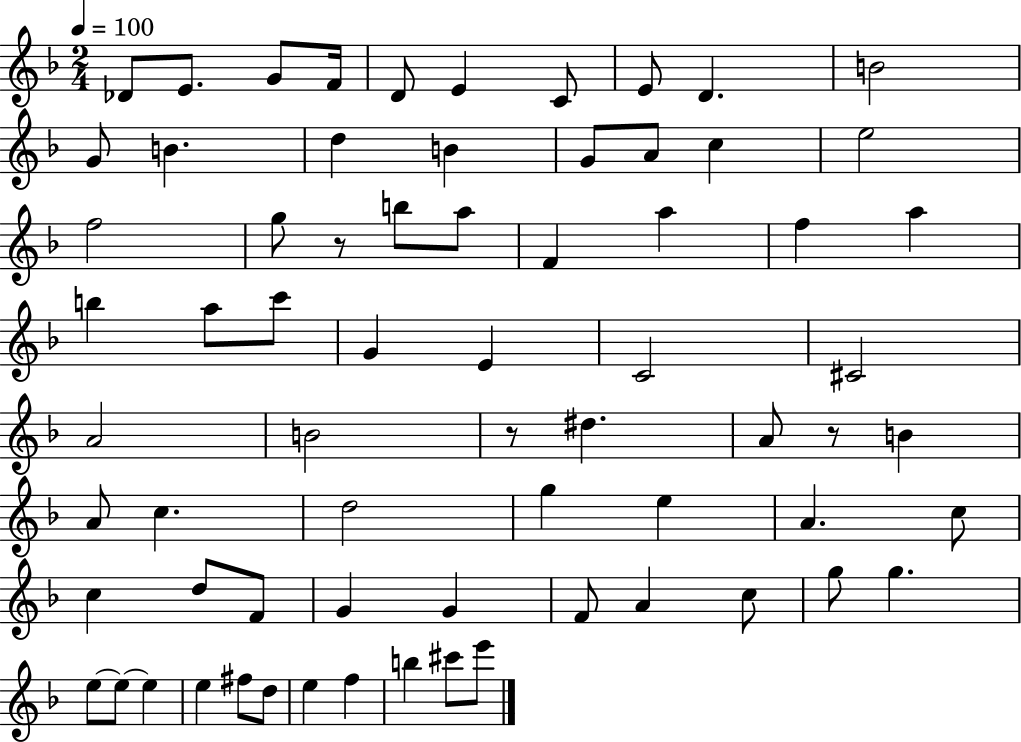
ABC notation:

X:1
T:
M:2/4
L:1/8
Q:1/4=100
K:F
_D E3/2 G F/2 | D E2 C | E D3 | =B4 |
G =B3 | d2 =B2 | G A c2 | e4 |
f4 | g z =b a | F2 a2 | f2 a2 |
=b2 a c' | G2 E2 | C4 | ^C4 |
A4 | =B4 | z ^d3 | A z =B2 |
A c3 | d4 | g2 e2 | A3 c |
c2 d F | G2 G2 | F A2 c | g g3 |
e- e- e2 | e2 ^f d | e2 f2 | =b2 ^c' e' |]